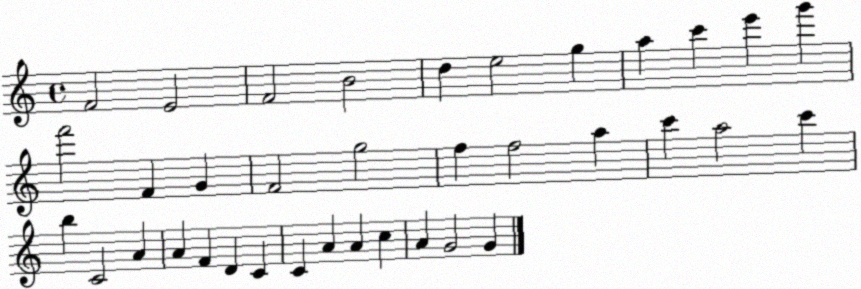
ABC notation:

X:1
T:
M:C
L:1/8
K:C
F4 E4 | F4 B4 | d2 e4 g2 | a2 c'2 e'2 g'2 |
f'4 F2 G2 | F4 g4 | f2 f4 a2 | c'2 a4 c'2 |
b2 C4 A2 | A2 F2 D2 C2 | C2 A2 A2 c2 | A2 G4 G2 |]